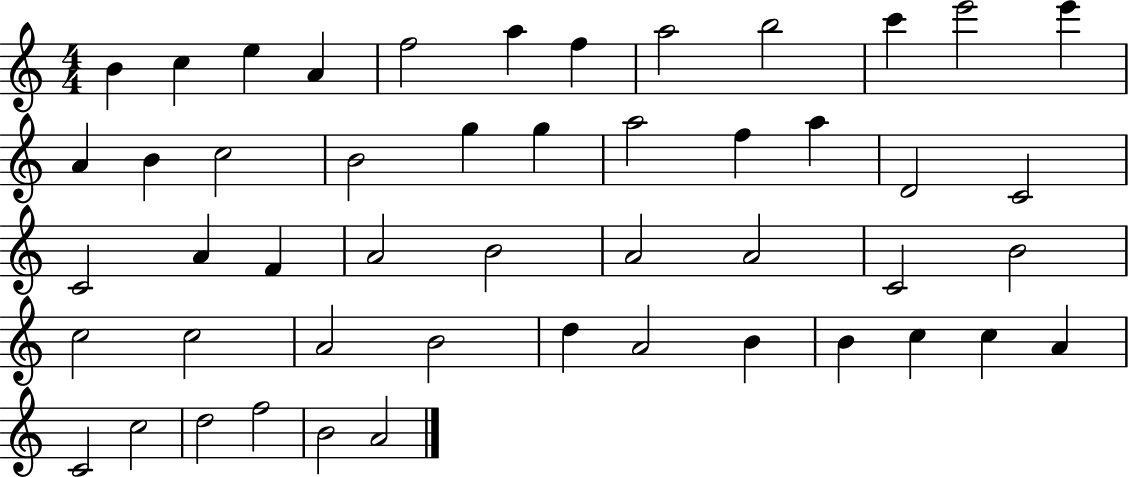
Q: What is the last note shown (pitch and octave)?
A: A4